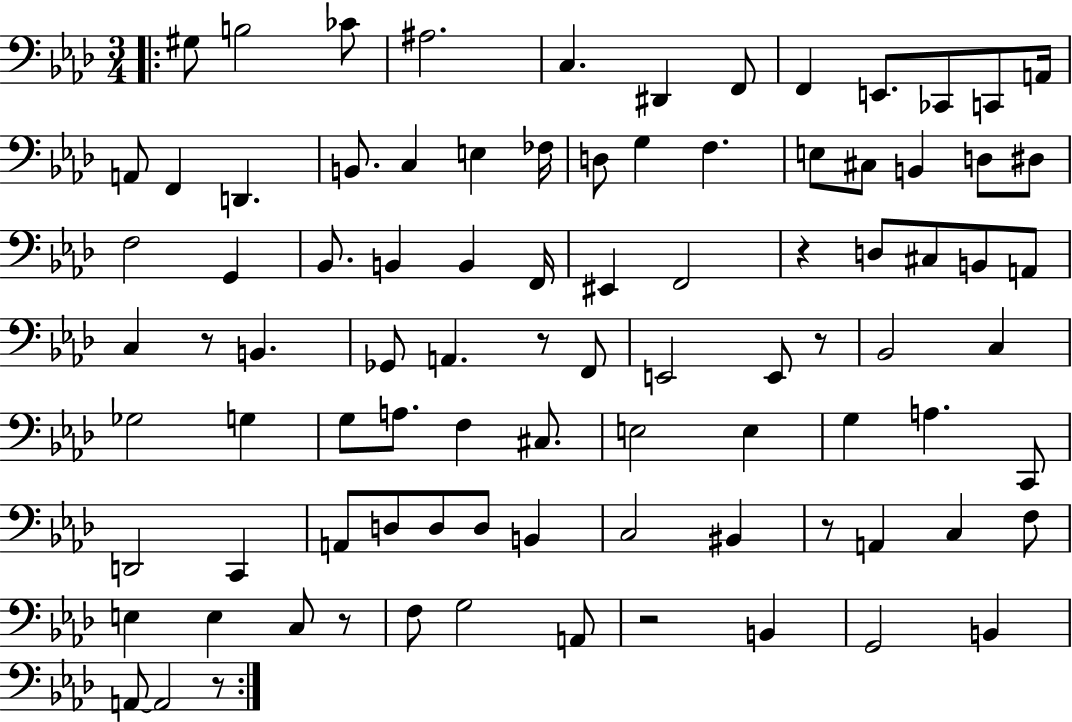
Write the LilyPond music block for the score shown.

{
  \clef bass
  \numericTimeSignature
  \time 3/4
  \key aes \major
  \repeat volta 2 { \bar ".|:" gis8 b2 ces'8 | ais2. | c4. dis,4 f,8 | f,4 e,8. ces,8 c,8 a,16 | \break a,8 f,4 d,4. | b,8. c4 e4 fes16 | d8 g4 f4. | e8 cis8 b,4 d8 dis8 | \break f2 g,4 | bes,8. b,4 b,4 f,16 | eis,4 f,2 | r4 d8 cis8 b,8 a,8 | \break c4 r8 b,4. | ges,8 a,4. r8 f,8 | e,2 e,8 r8 | bes,2 c4 | \break ges2 g4 | g8 a8. f4 cis8. | e2 e4 | g4 a4. c,8 | \break d,2 c,4 | a,8 d8 d8 d8 b,4 | c2 bis,4 | r8 a,4 c4 f8 | \break e4 e4 c8 r8 | f8 g2 a,8 | r2 b,4 | g,2 b,4 | \break a,8~ a,2 r8 | }
}